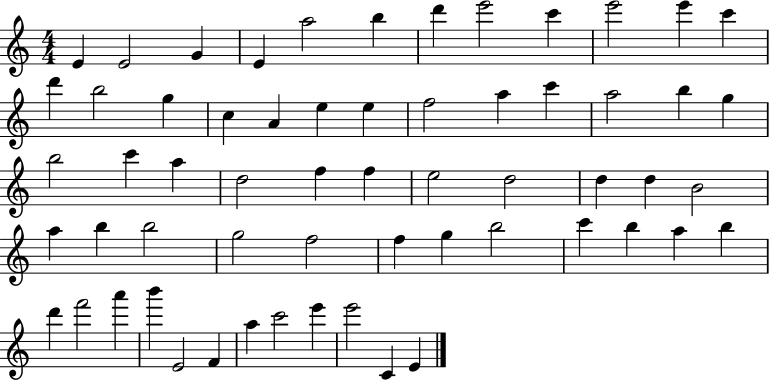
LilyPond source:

{
  \clef treble
  \numericTimeSignature
  \time 4/4
  \key c \major
  e'4 e'2 g'4 | e'4 a''2 b''4 | d'''4 e'''2 c'''4 | e'''2 e'''4 c'''4 | \break d'''4 b''2 g''4 | c''4 a'4 e''4 e''4 | f''2 a''4 c'''4 | a''2 b''4 g''4 | \break b''2 c'''4 a''4 | d''2 f''4 f''4 | e''2 d''2 | d''4 d''4 b'2 | \break a''4 b''4 b''2 | g''2 f''2 | f''4 g''4 b''2 | c'''4 b''4 a''4 b''4 | \break d'''4 f'''2 a'''4 | b'''4 e'2 f'4 | a''4 c'''2 e'''4 | e'''2 c'4 e'4 | \break \bar "|."
}